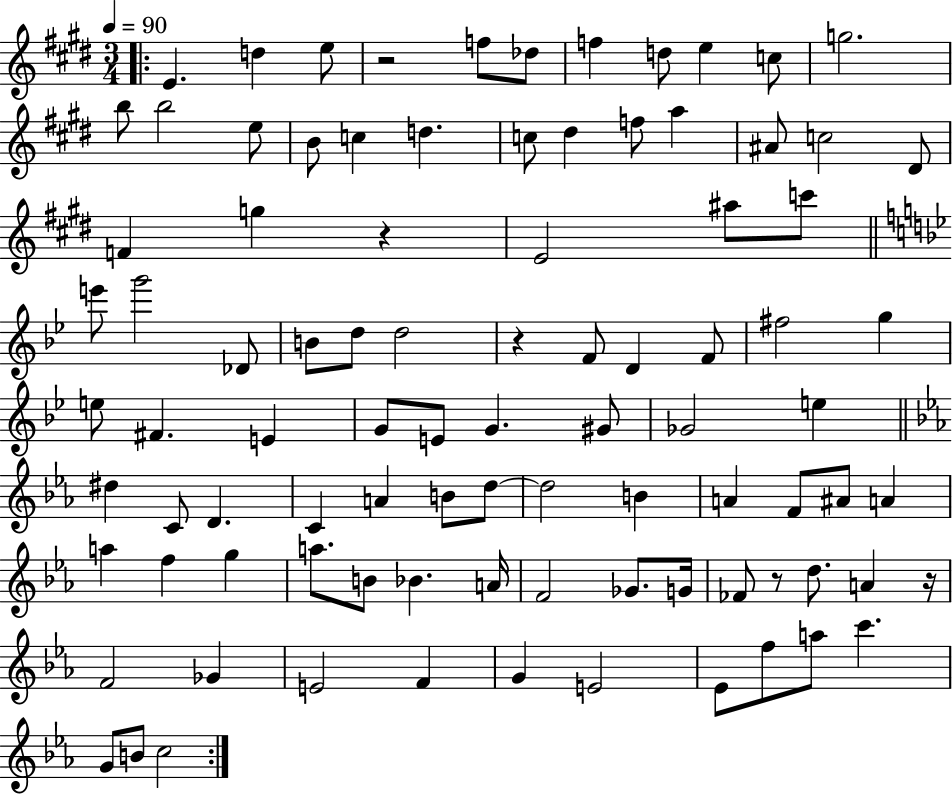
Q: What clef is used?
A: treble